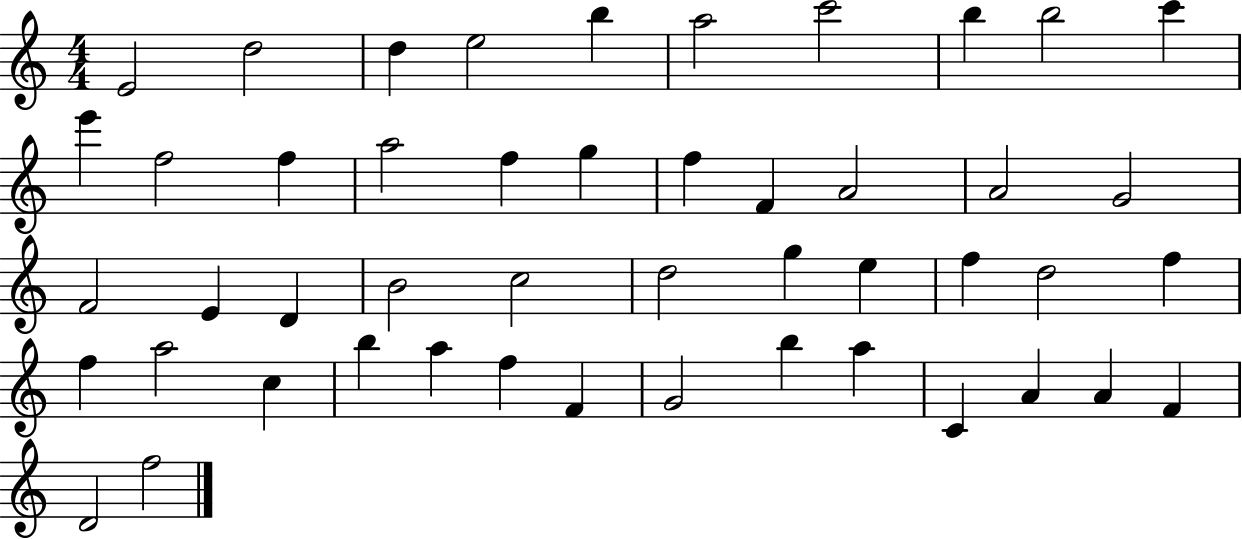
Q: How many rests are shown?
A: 0